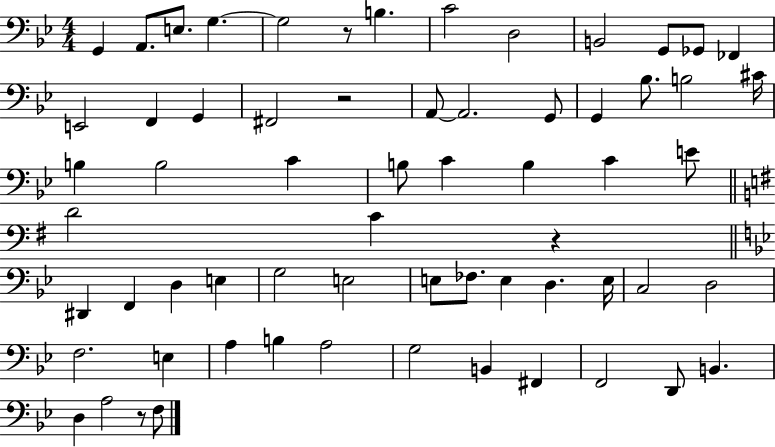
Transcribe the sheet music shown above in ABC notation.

X:1
T:
M:4/4
L:1/8
K:Bb clef=bass
G,,2 A,,3/2 =E,3/2 G,3- | G,4 z =B,3 | C4 D,4 | =B,,4 G,, _G,, _F,,2 |
=E,,4 F,,2 G,,2 | ^F,,4 z4 | A,,- A,,6 G,, | G,,2 B,3/2 =B,4 ^C/2 |
=B,2 =B,4 C2 | =B, C2 =B,2 C2 =E ||
K:Em clef=bass
D4 C2 z2 ||
K:Bb clef=bass
^D,,2 F,,2 =D,2 =E,2 | G,4 =E,4 | =E, _F,3/2 =E,2 D,3 =E,/2 | C,4 D,4 |
F,6 =E,2 | A,2 =B,2 A,4 | G,4 =B,,2 ^F,,2 | F,,4 D,, =B,,3 |
D,2 A,4 z F, |]